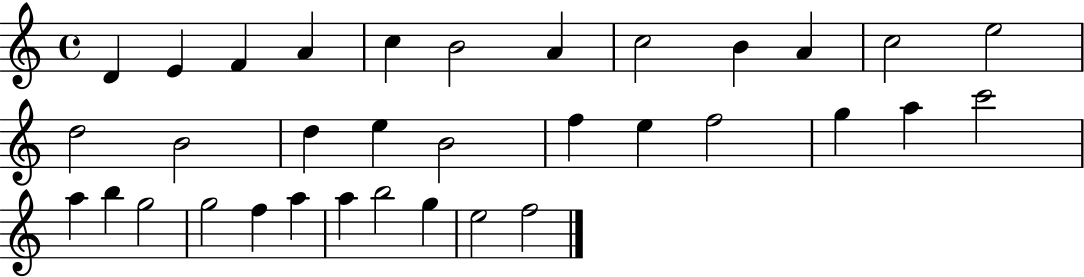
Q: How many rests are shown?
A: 0